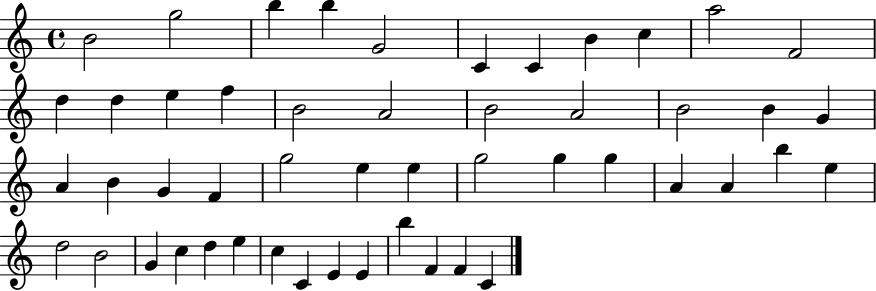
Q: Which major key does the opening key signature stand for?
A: C major